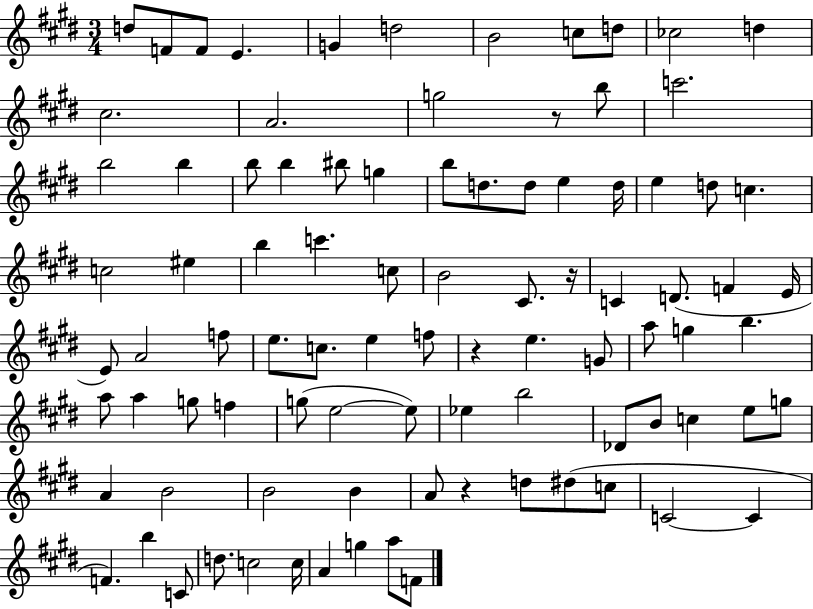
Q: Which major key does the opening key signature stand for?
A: E major